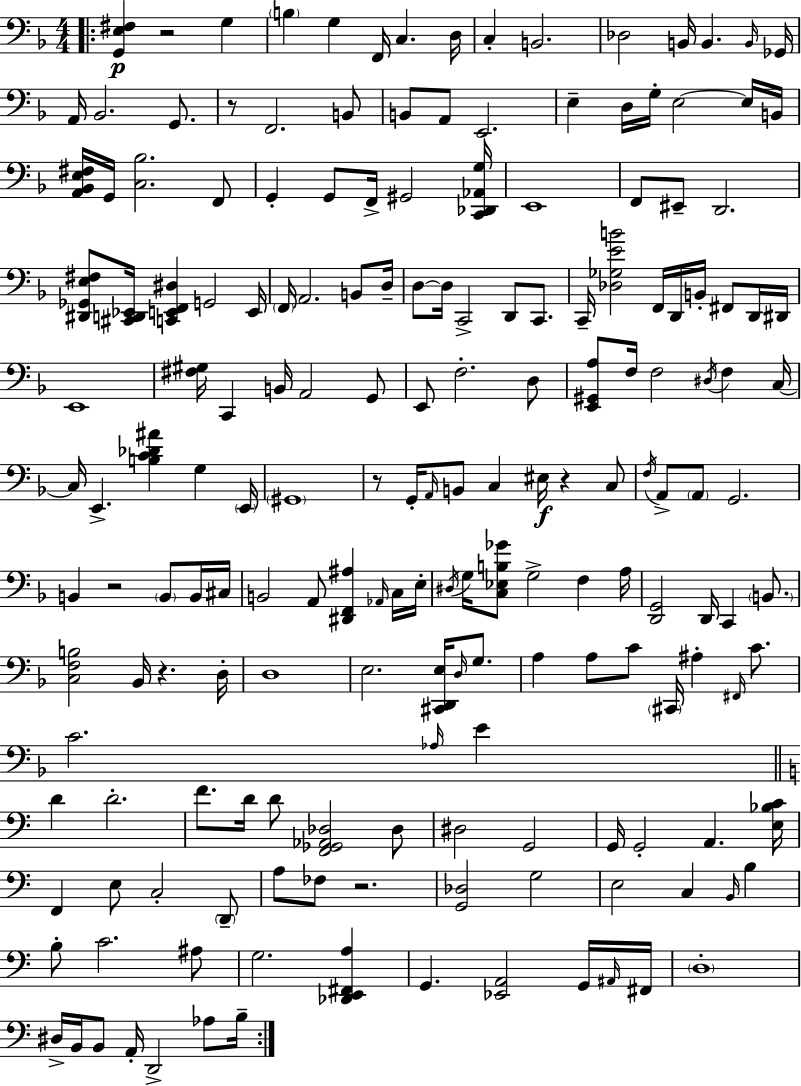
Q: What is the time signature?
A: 4/4